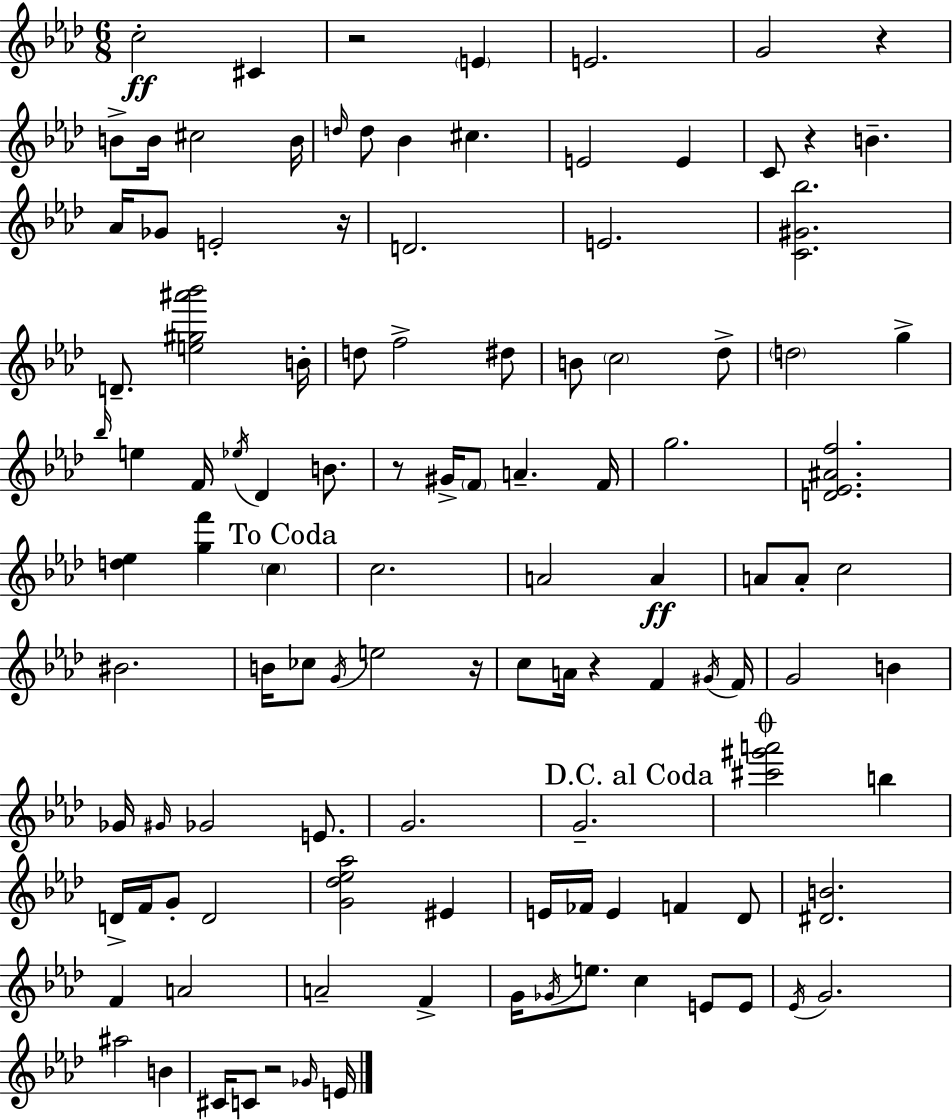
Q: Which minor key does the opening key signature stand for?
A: F minor